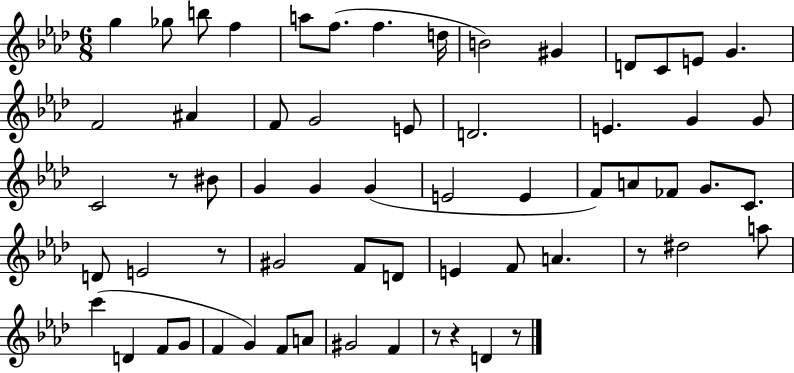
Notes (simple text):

G5/q Gb5/e B5/e F5/q A5/e F5/e. F5/q. D5/s B4/h G#4/q D4/e C4/e E4/e G4/q. F4/h A#4/q F4/e G4/h E4/e D4/h. E4/q. G4/q G4/e C4/h R/e B#4/e G4/q G4/q G4/q E4/h E4/q F4/e A4/e Fb4/e G4/e. C4/e. D4/e E4/h R/e G#4/h F4/e D4/e E4/q F4/e A4/q. R/e D#5/h A5/e C6/q D4/q F4/e G4/e F4/q G4/q F4/e A4/e G#4/h F4/q R/e R/q D4/q R/e